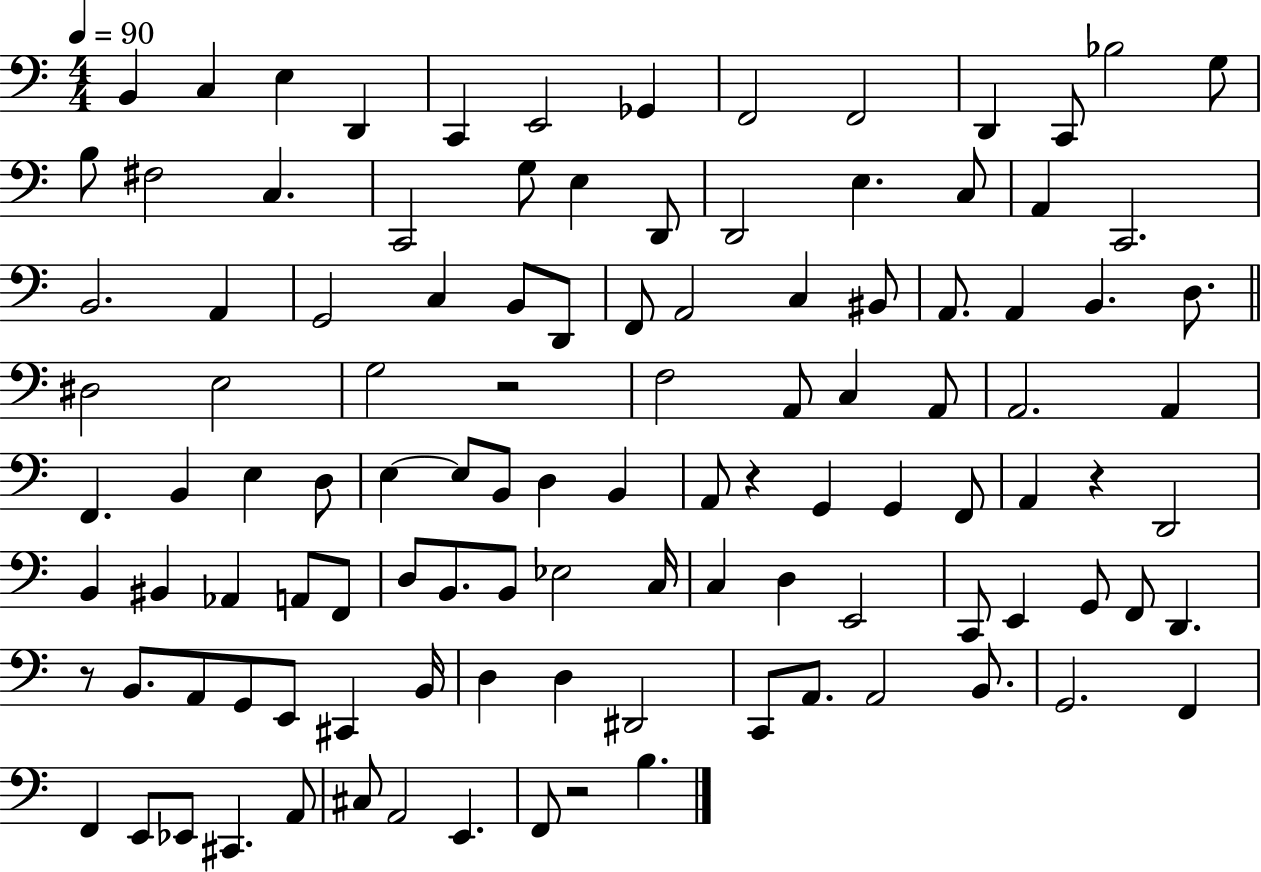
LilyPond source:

{
  \clef bass
  \numericTimeSignature
  \time 4/4
  \key c \major
  \tempo 4 = 90
  b,4 c4 e4 d,4 | c,4 e,2 ges,4 | f,2 f,2 | d,4 c,8 bes2 g8 | \break b8 fis2 c4. | c,2 g8 e4 d,8 | d,2 e4. c8 | a,4 c,2. | \break b,2. a,4 | g,2 c4 b,8 d,8 | f,8 a,2 c4 bis,8 | a,8. a,4 b,4. d8. | \break \bar "||" \break \key c \major dis2 e2 | g2 r2 | f2 a,8 c4 a,8 | a,2. a,4 | \break f,4. b,4 e4 d8 | e4~ e8 b,8 d4 b,4 | a,8 r4 g,4 g,4 f,8 | a,4 r4 d,2 | \break b,4 bis,4 aes,4 a,8 f,8 | d8 b,8. b,8 ees2 c16 | c4 d4 e,2 | c,8 e,4 g,8 f,8 d,4. | \break r8 b,8. a,8 g,8 e,8 cis,4 b,16 | d4 d4 dis,2 | c,8 a,8. a,2 b,8. | g,2. f,4 | \break f,4 e,8 ees,8 cis,4. a,8 | cis8 a,2 e,4. | f,8 r2 b4. | \bar "|."
}